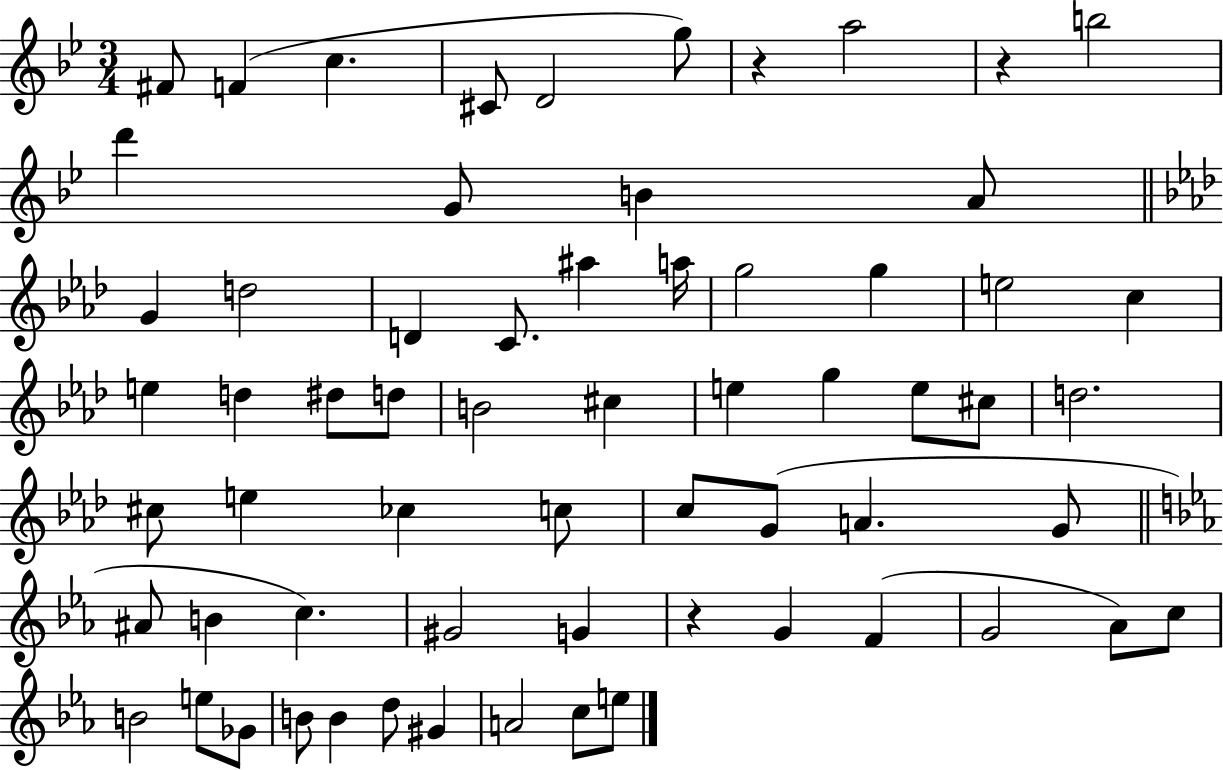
{
  \clef treble
  \numericTimeSignature
  \time 3/4
  \key bes \major
  fis'8 f'4( c''4. | cis'8 d'2 g''8) | r4 a''2 | r4 b''2 | \break d'''4 g'8 b'4 a'8 | \bar "||" \break \key f \minor g'4 d''2 | d'4 c'8. ais''4 a''16 | g''2 g''4 | e''2 c''4 | \break e''4 d''4 dis''8 d''8 | b'2 cis''4 | e''4 g''4 e''8 cis''8 | d''2. | \break cis''8 e''4 ces''4 c''8 | c''8 g'8( a'4. g'8 | \bar "||" \break \key ees \major ais'8 b'4 c''4.) | gis'2 g'4 | r4 g'4 f'4( | g'2 aes'8) c''8 | \break b'2 e''8 ges'8 | b'8 b'4 d''8 gis'4 | a'2 c''8 e''8 | \bar "|."
}